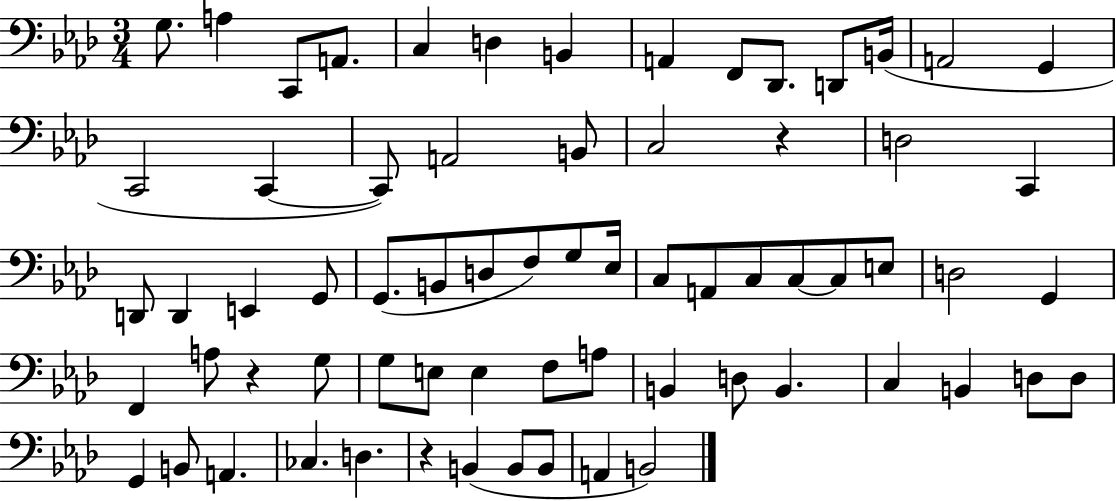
{
  \clef bass
  \numericTimeSignature
  \time 3/4
  \key aes \major
  g8. a4 c,8 a,8. | c4 d4 b,4 | a,4 f,8 des,8. d,8 b,16( | a,2 g,4 | \break c,2 c,4~ | c,8) a,2 b,8 | c2 r4 | d2 c,4 | \break d,8 d,4 e,4 g,8 | g,8.( b,8 d8 f8) g8 ees16 | c8 a,8 c8 c8~ c8 e8 | d2 g,4 | \break f,4 a8 r4 g8 | g8 e8 e4 f8 a8 | b,4 d8 b,4. | c4 b,4 d8 d8 | \break g,4 b,8 a,4. | ces4. d4. | r4 b,4( b,8 b,8 | a,4 b,2) | \break \bar "|."
}